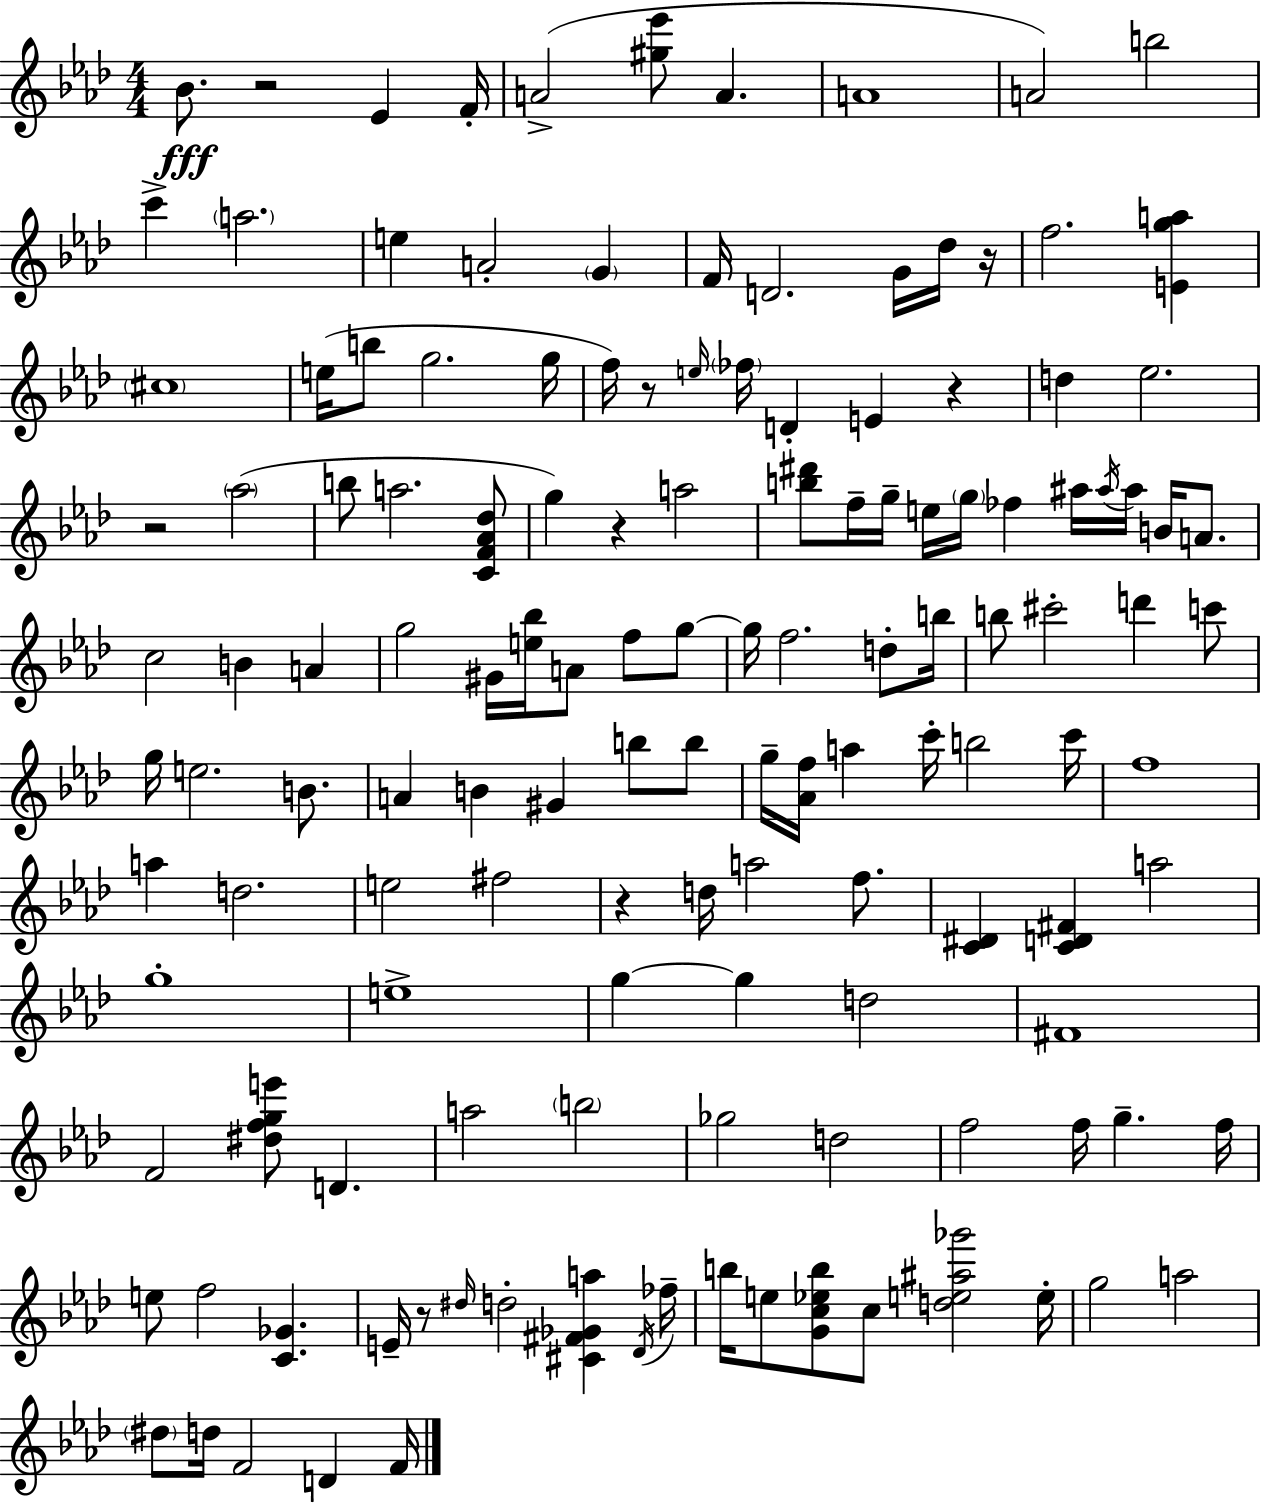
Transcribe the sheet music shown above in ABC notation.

X:1
T:
M:4/4
L:1/8
K:Ab
!fff!B3/2 z4 E2 .F/2 | (!accent!=A4 [^ge'] =A3 | =A8 | =A4) =b4 |
!accent!c'2 =a6 | =e2 .=A4 G2 | F/2 =D6 G/2 _d/2 z/2 | f6 [=Eg=a]2 |
^c8 | (=e/2 =b g6 g/2 | f/2) z {=e/2} _f/2 .=D2 =E2 z2 | =d2 e6 |
z4 (a4 | =b =a6 [CF_Ad] | g2) z2 =a4 | [=b^d'] !tenuto!f/2 !tenuto!g/2 =e/2 g/2 _f2 ^a/2 {/^a/2} ^a/2 =B/2 =A3/2 |
c4 =B2 =A2 | g4 ^G/2 [=eb]/2 =A f =g- | g/2 f6 .=d =b/2 | =b .^c'4 =d'2 =c' |
g/2 =e6 =B3/2 | =A2 =B2 ^G2 =b =b | !tenuto!g/2 [Af]/2 =a2 .c'/2 =b4 c'/2 | f8 |
=a2 =d6 | =e4 ^f4 | z2 =d/2 =a4 f3/2 | [C^D]2 [C=D^F]2 =a4 |
.g8 | !accent!=e8 | g2- g2 =d4 | ^F8 |
F4 [^dfg=e'] =D3 | =a4 =b4 | _g4 =d4 | f4 f/2 !tenuto!g3 f/2 |
=e f4 [C_G]3 | !tenuto!=E/2 z {^d/2} .=d4 [^C^F_G=a]2 {/_D/2} !tenuto!_f/2 | =b/2 =e [Gc_e=b] c [=d=e^a_g']4 .=e/2 | g4 =a4 |
^d =d/2 F4 =D2 F/2 |]